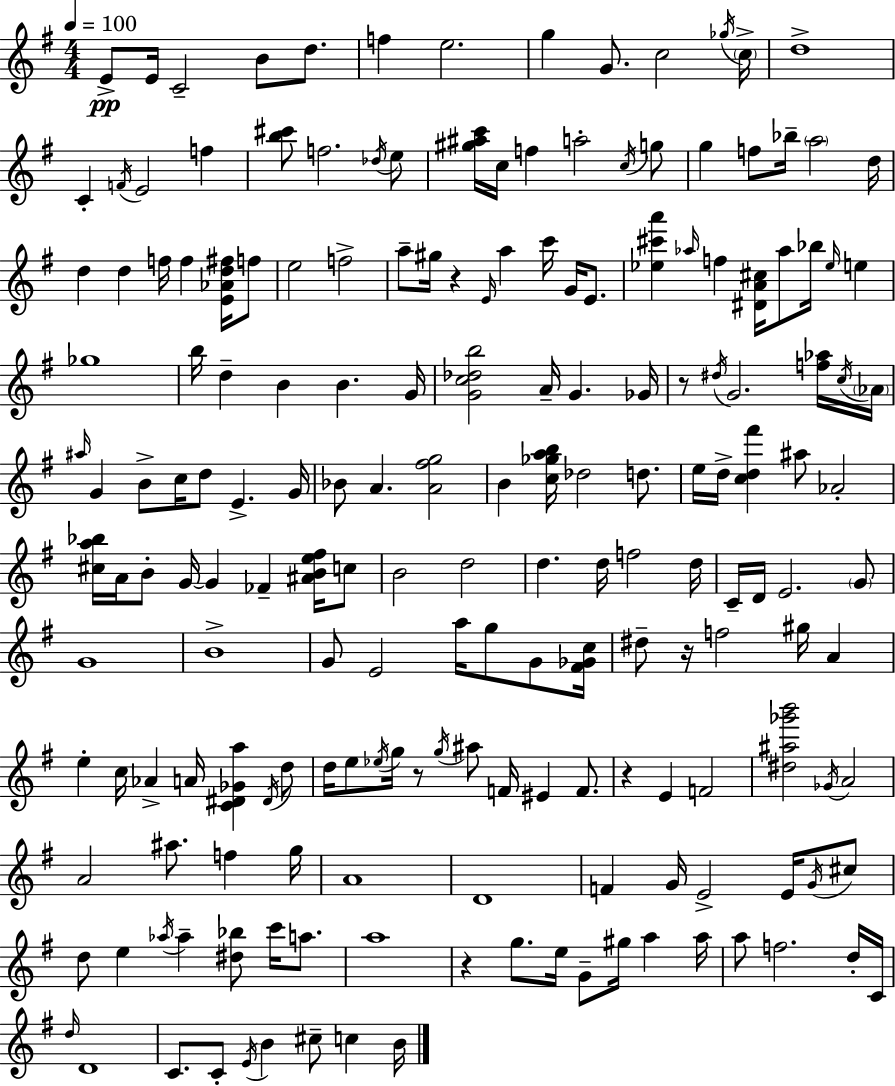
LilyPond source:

{
  \clef treble
  \numericTimeSignature
  \time 4/4
  \key g \major
  \tempo 4 = 100
  e'8->\pp e'16 c'2-- b'8 d''8. | f''4 e''2. | g''4 g'8. c''2 \acciaccatura { ges''16 } \parenthesize c''16-> | d''1-> | \break c'4-. \acciaccatura { f'16 } e'2 f''4 | <b'' cis'''>8 f''2. \acciaccatura { des''16 } e''8 | <gis'' ais'' c'''>16 c''16 f''4 a''2-. \acciaccatura { c''16 } g''8 | g''4 f''8 bes''16-- \parenthesize a''2 d''16 | \break d''4 d''4 f''16 f''4 <e' aes' d'' fis''>16 f''8 | e''2 f''2-> | a''8-- gis''16 r4 \grace { e'16 } a''4 c'''16 g'16 e'8. | <ees'' cis''' a'''>4 \grace { aes''16 } f''4 <dis' a' cis''>16 aes''8 bes''16 \grace { ees''16 } e''4 | \break ges''1 | b''16 d''4-- b'4 b'4. g'16 | <g' c'' des'' b''>2 a'16-- g'4. ges'16 | r8 \acciaccatura { dis''16 } g'2. <f'' aes''>16 \acciaccatura { c''16 } \parenthesize aes'16 | \break \grace { ais''16 } g'4 b'8-> c''16 d''8 e'4.-> g'16 | bes'8 a'4. <a' fis'' g''>2 | b'4 <c'' ges'' a'' b''>16 des''2 d''8. | e''16 d''16-> <c'' d'' fis'''>4 ais''8 aes'2-. | \break <cis'' a'' bes''>16 a'16 b'8-. g'16~ g'4 fes'4-- <ais' b' e'' fis''>16 c''8 | b'2 d''2 | d''4. d''16 f''2 d''16 | c'16-- d'16 e'2. \parenthesize g'8 | \break g'1 | b'1-> | g'8 e'2 a''16 g''8 g'8 <fis' ges' c''>16 | dis''8-- r16 f''2 gis''16 a'4 | \break e''4-. c''16 aes'4-> a'16 <c' dis' ges' a''>4 \acciaccatura { dis'16 } d''8 | d''16 e''8 \acciaccatura { ees''16 } g''16 r8 \acciaccatura { g''16 } ais''8 f'16 eis'4 f'8. | r4 e'4 f'2 | <dis'' ais'' ges''' b'''>2 \acciaccatura { ges'16 } a'2 | \break a'2 ais''8. f''4 g''16 | a'1 | d'1 | f'4 g'16 e'2-> e'16 \acciaccatura { g'16 } cis''8 | \break d''8 e''4 \acciaccatura { aes''16 } aes''4-- <dis'' bes''>8 c'''16 a''8. | a''1 | r4 g''8. e''16 g'8-- gis''16 a''4 a''16 | a''8 f''2. d''16-. c'16 | \break \grace { d''16 } d'1 | c'8. c'8-. \acciaccatura { e'16 } b'4 cis''8-- c''4 b'16 | \bar "|."
}